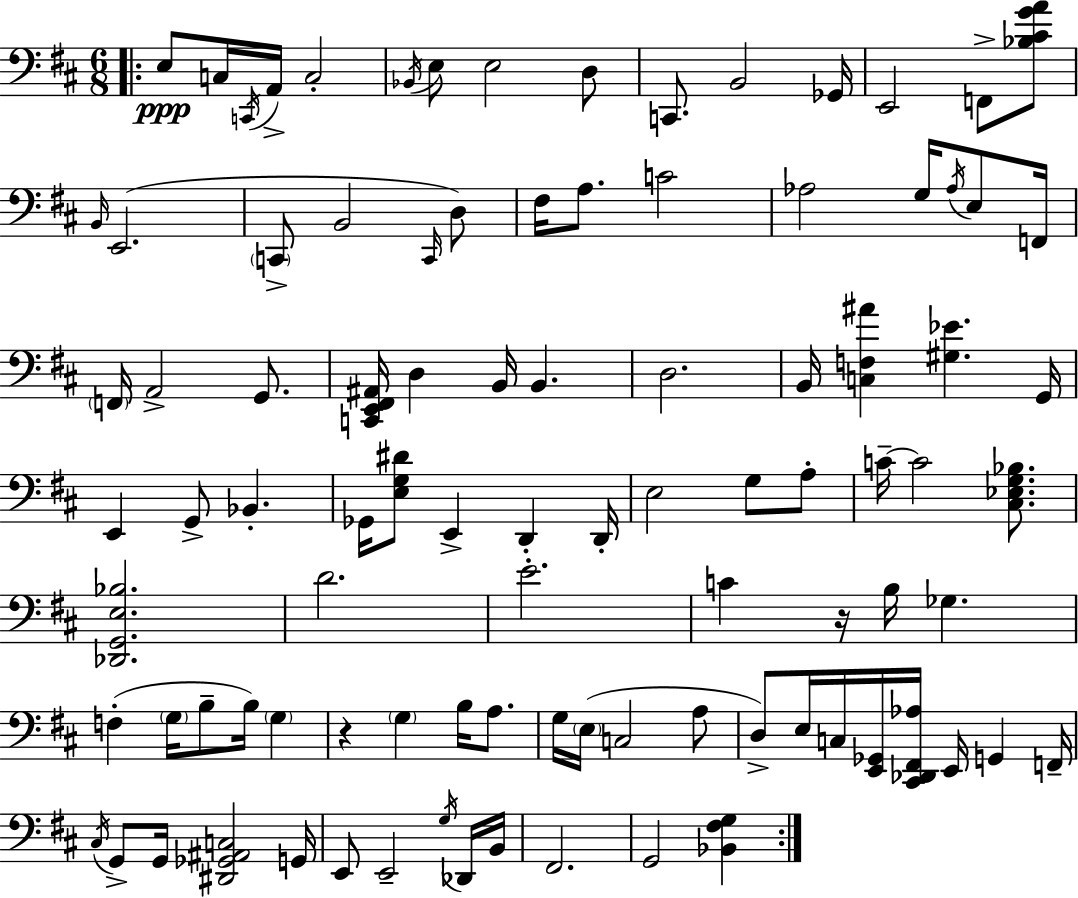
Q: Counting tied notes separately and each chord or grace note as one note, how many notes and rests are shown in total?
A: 96